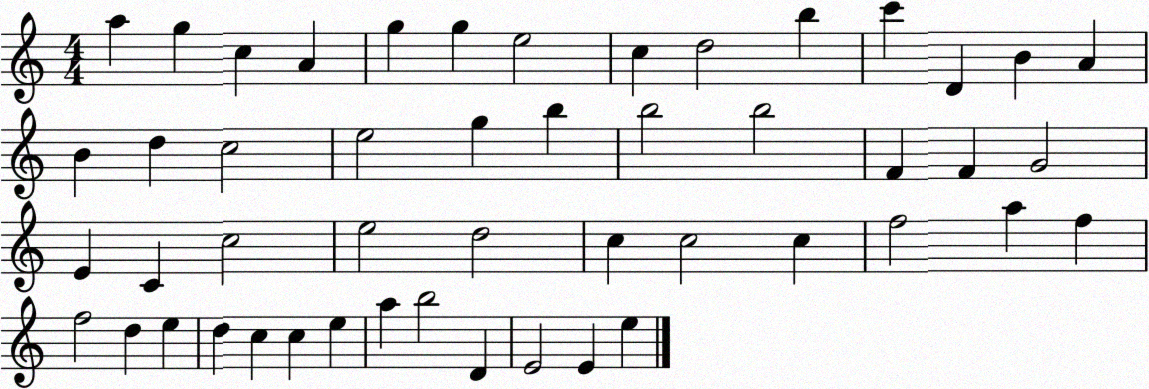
X:1
T:
M:4/4
L:1/8
K:C
a2 g2 c2 A2 | g2 g2 e4 | c2 d4 b2 | c'2 D2 B2 A2 |
B2 d2 c4 | e4 g2 b2 | b4 b4 | F2 F2 G4 |
E2 C2 c4 | e4 d4 | c2 c4 c2 | f4 a2 f2 |
f4 d2 e2 | d2 c2 c2 e2 | a2 b4 D2 | E4 E2 e2 |]